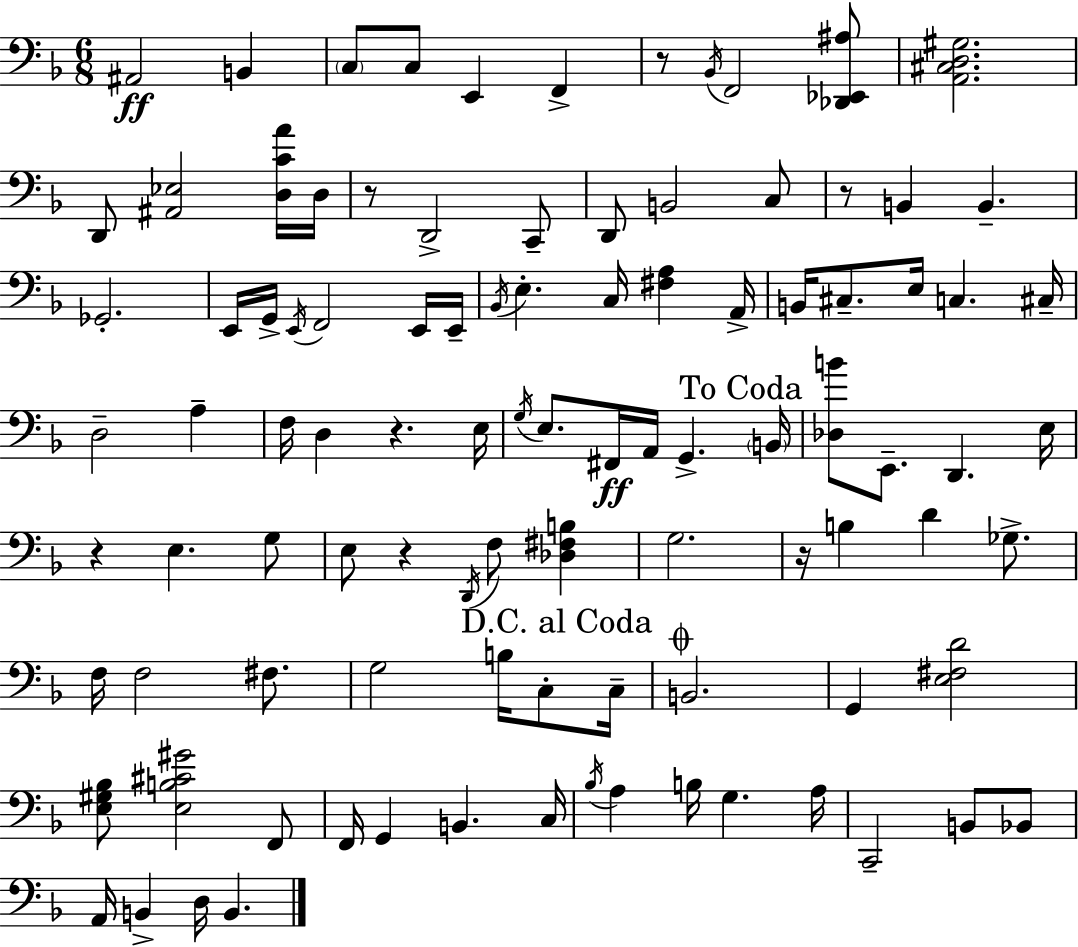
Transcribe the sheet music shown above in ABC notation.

X:1
T:
M:6/8
L:1/8
K:F clef=bass
!ff!^A,,4 =B,,2 | C, C, E,,2 !accent!F,,2 | z {/B,,/2} F,,4 [_D,,_E,,^A,] | [A,,^C,D,^G,]6 |
D,, [^A,,_E,]4 [D,C=A]/2 D,/2 | z !accent!D,,4 !tenuto!C,, | D,, =B,,4 C, | z =B,,2 !tenuto!=B,,3 |
._G,,6 | E,,/2 !accent!G,,/2 {/E,,/2} F,,4 E,,/2 !tenuto!E,,/2 | {/B,,/2} .E,3 C,/2 [^F,A,]2 !accent!A,,/2 | =B,,/2 !tenuto!^C,3/2 E,/2 =C,3 !tenuto!^C,/2 |
!tenuto!D,4 !tenuto!A,2 | F,/2 D,2 z3 E,/2 | {/G,/2} E,3/2 !ff!^F,,/2 A,,/2 !accent!G,,3 =B,,/2 "^To Coda"| [_D,=B] !tenuto!E,,3/2 =D,,3 E,/2 |
z2 E,3 G, | E, z2 {/D,,/2} F, [_D,^F,=B,]2 | G,6 | z/2 =B,2 D2 !accent!_G,3/2 |
F,/2 F,4 ^F,3/2 | G,4 =B,/2 .C, !tenuto!C,/2 "^D.C. al Coda"| !coda!=B,,6 | G,,2 [E,^F,D]4 |
[E,^G,B,] [E,=B,^C^G]4 F,, | F,,/2 G,,2 =B,,3 C,/2 | {/B,/2} A,2 =B,/2 G,3 A,/2 | !tenuto!C,,4 =B,, _B,, |
A,,/2 !accent!=B,,2 D,/2 =B,,3 |]